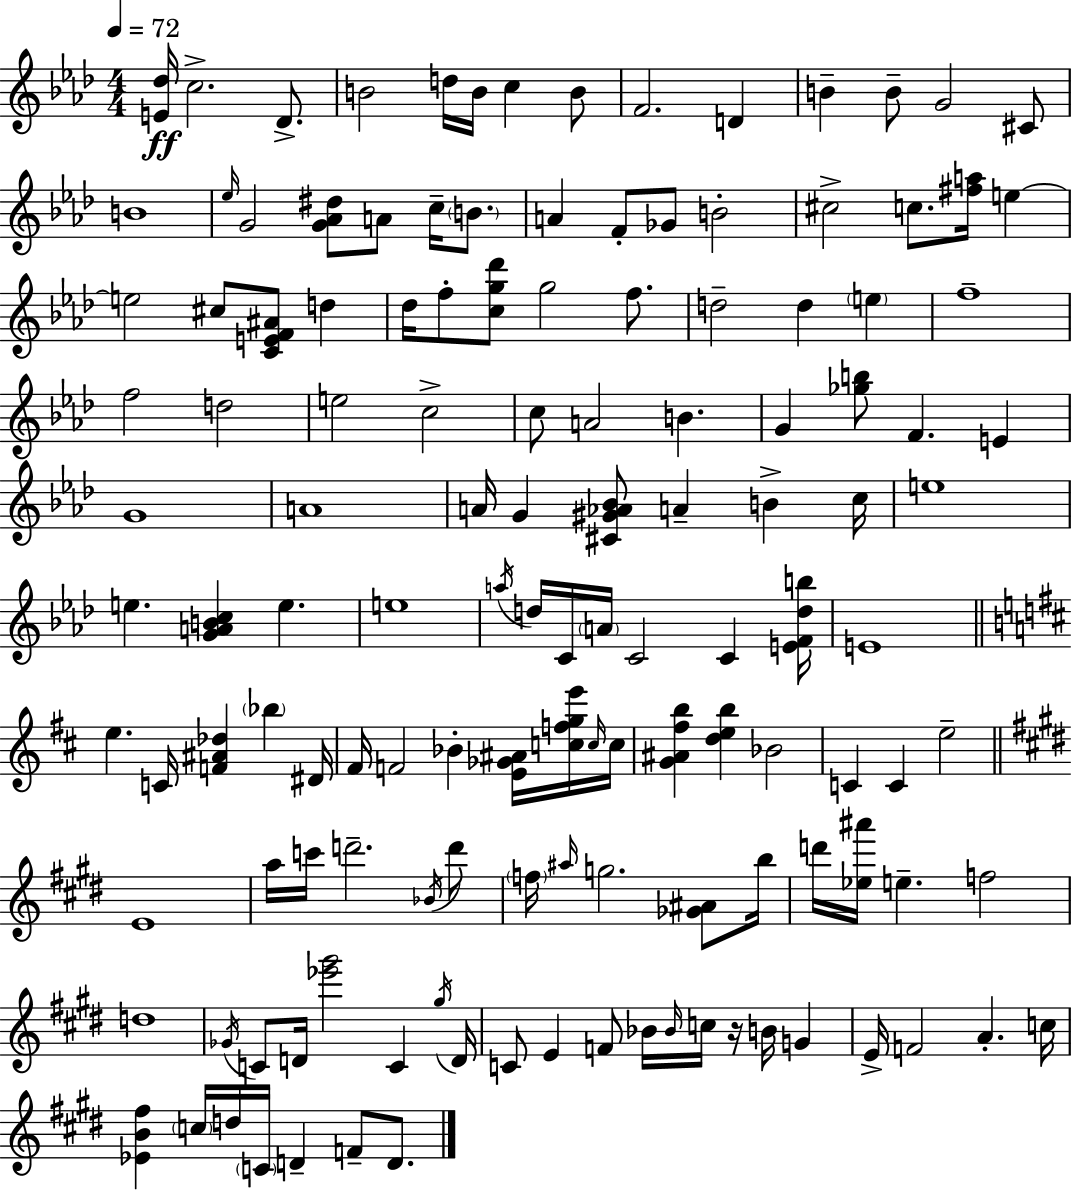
[E4,Db5]/s C5/h. Db4/e. B4/h D5/s B4/s C5/q B4/e F4/h. D4/q B4/q B4/e G4/h C#4/e B4/w {Eb5/s} G4/h [G4,Ab4,D#5]/e A4/e C5/s B4/e. A4/q F4/e Gb4/e B4/h C#5/h C5/e. [F#5,A5]/s E5/q E5/h C#5/e [C4,E4,F4,A#4]/e D5/q Db5/s F5/e [C5,G5,Db6]/e G5/h F5/e. D5/h D5/q E5/q F5/w F5/h D5/h E5/h C5/h C5/e A4/h B4/q. G4/q [Gb5,B5]/e F4/q. E4/q G4/w A4/w A4/s G4/q [C#4,G#4,Ab4,Bb4]/e A4/q B4/q C5/s E5/w E5/q. [G4,A4,B4,C5]/q E5/q. E5/w {A5/s} D5/s C4/s A4/s C4/h C4/q [E4,F4,D5,B5]/s E4/w E5/q. C4/s [F4,A#4,Db5]/q Bb5/q D#4/s F#4/s F4/h Bb4/q [E4,Gb4,A#4]/s [C5,F5,G5,E6]/s {C5/s} C5/s [G4,A#4,F#5,B5]/q [D5,E5,B5]/q Bb4/h C4/q C4/q E5/h E4/w A5/s C6/s D6/h. {Bb4/s} D6/e F5/s {A#5/s} G5/h. [Gb4,A#4]/e B5/s D6/s [Eb5,A#6]/s E5/q. F5/h D5/w {Gb4/s} C4/e D4/s [Eb6,G#6]/h C4/q {G#5/s} D4/s C4/e E4/q F4/e Bb4/s {Bb4/s} C5/s R/s B4/s G4/q E4/s F4/h A4/q. C5/s [Eb4,B4,F#5]/q C5/s D5/s C4/s D4/q F4/e D4/e.